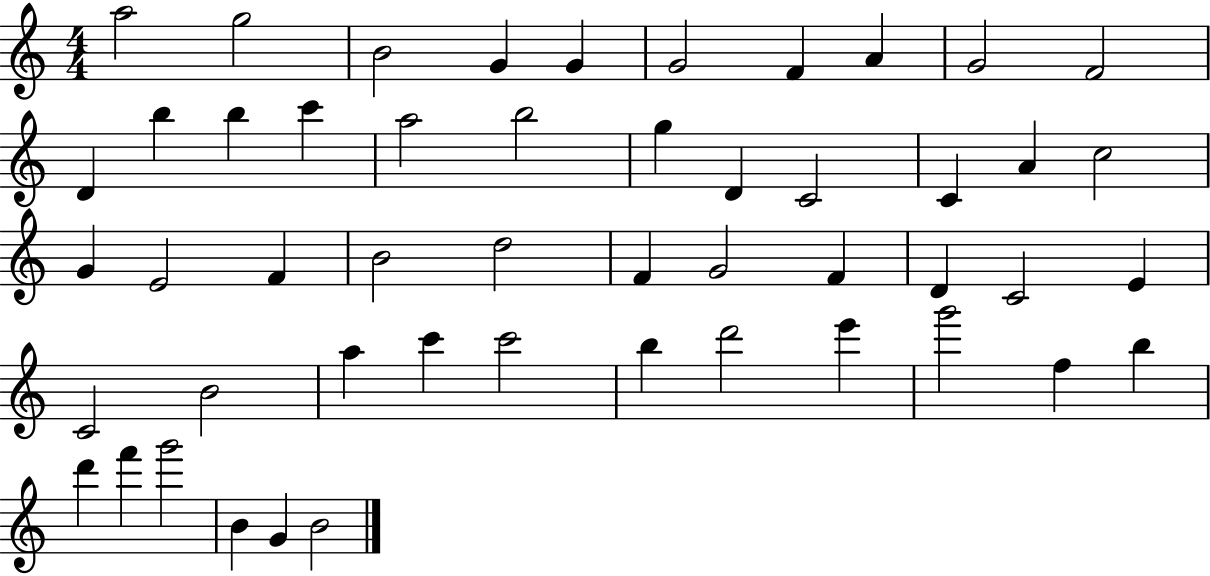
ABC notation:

X:1
T:
M:4/4
L:1/8
K:C
a4 g4 | B4 G2 G2 | G4 F2 A2 | G4 F4 |
D2 b2 b2 c'2 | a4 b4 | g2 D2 C4 | C2 A2 c4 |
G2 E4 F2 | B4 d4 | F2 G4 F2 | D2 C4 E2 |
C4 B4 | a2 c'2 c'4 | b2 d'4 e'2 | g'4 f2 b2 |
d'2 f'2 g'4 | B2 G2 B4 |]